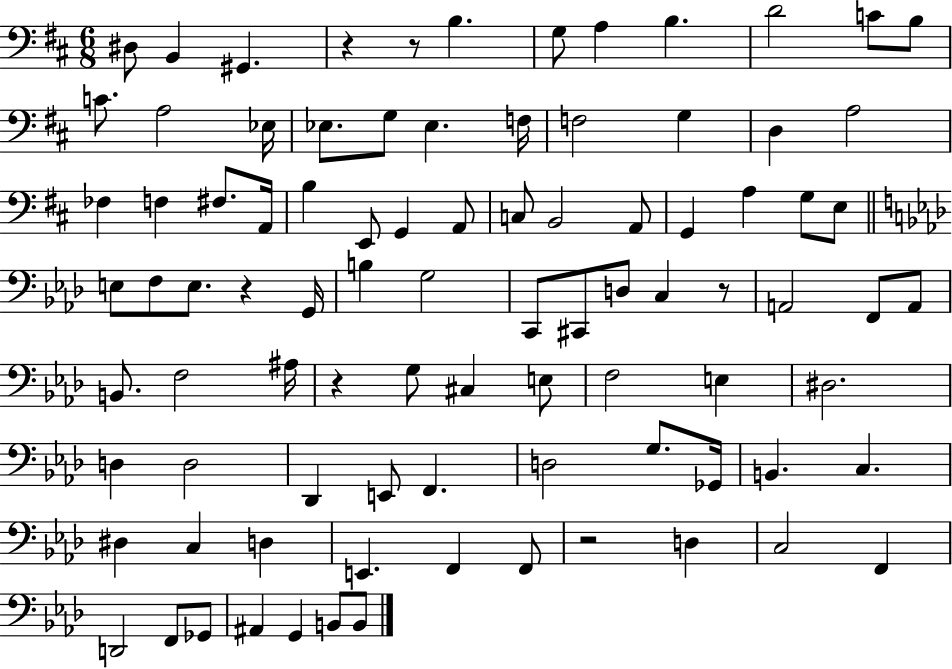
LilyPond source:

{
  \clef bass
  \numericTimeSignature
  \time 6/8
  \key d \major
  dis8 b,4 gis,4. | r4 r8 b4. | g8 a4 b4. | d'2 c'8 b8 | \break c'8. a2 ees16 | ees8. g8 ees4. f16 | f2 g4 | d4 a2 | \break fes4 f4 fis8. a,16 | b4 e,8 g,4 a,8 | c8 b,2 a,8 | g,4 a4 g8 e8 | \break \bar "||" \break \key f \minor e8 f8 e8. r4 g,16 | b4 g2 | c,8 cis,8 d8 c4 r8 | a,2 f,8 a,8 | \break b,8. f2 ais16 | r4 g8 cis4 e8 | f2 e4 | dis2. | \break d4 d2 | des,4 e,8 f,4. | d2 g8. ges,16 | b,4. c4. | \break dis4 c4 d4 | e,4. f,4 f,8 | r2 d4 | c2 f,4 | \break d,2 f,8 ges,8 | ais,4 g,4 b,8 b,8 | \bar "|."
}